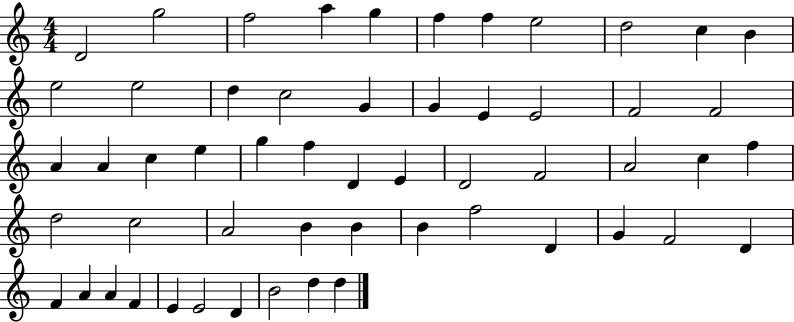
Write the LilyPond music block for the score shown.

{
  \clef treble
  \numericTimeSignature
  \time 4/4
  \key c \major
  d'2 g''2 | f''2 a''4 g''4 | f''4 f''4 e''2 | d''2 c''4 b'4 | \break e''2 e''2 | d''4 c''2 g'4 | g'4 e'4 e'2 | f'2 f'2 | \break a'4 a'4 c''4 e''4 | g''4 f''4 d'4 e'4 | d'2 f'2 | a'2 c''4 f''4 | \break d''2 c''2 | a'2 b'4 b'4 | b'4 f''2 d'4 | g'4 f'2 d'4 | \break f'4 a'4 a'4 f'4 | e'4 e'2 d'4 | b'2 d''4 d''4 | \bar "|."
}